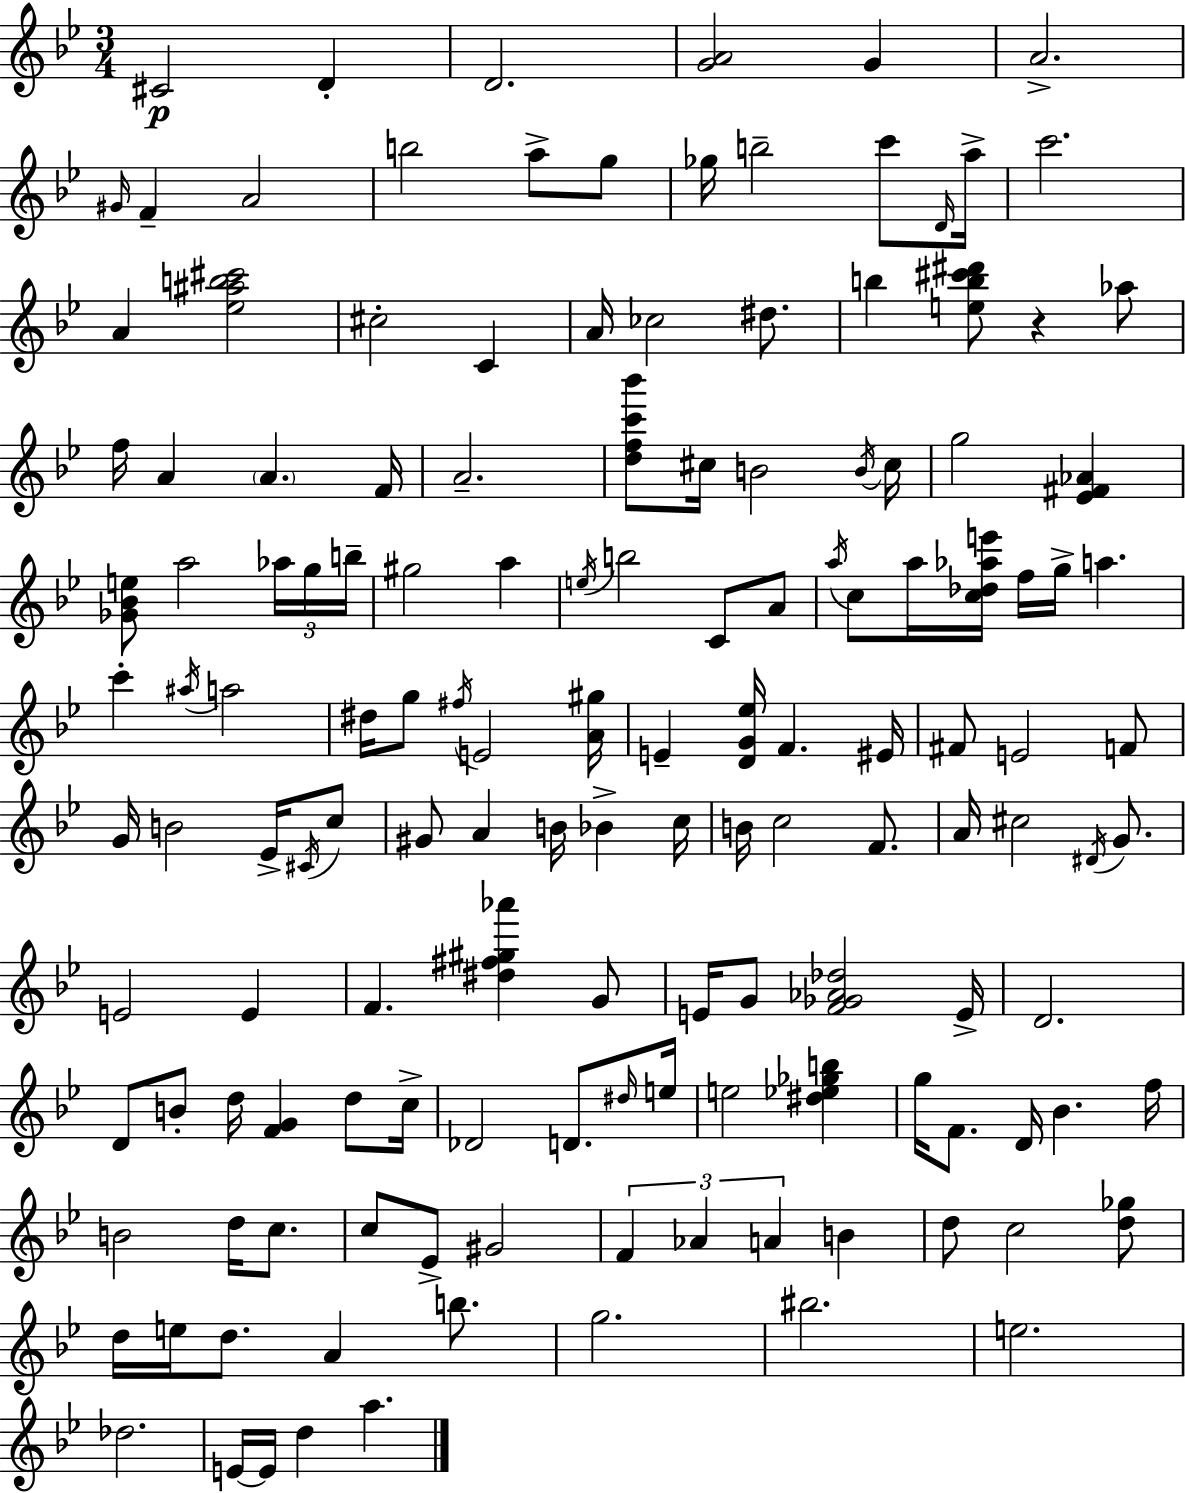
X:1
T:
M:3/4
L:1/8
K:Bb
!p!^C4 .D2 | D6 | [GA]4 G2 | !accent!A6 |
{^G/2} !tenuto!F2 A4 | =b4 !accent!a g | _g/2 !tenuto!=b4 c' {D/2} !accent!a/2 | c'6 |
A2 [e^a=b^c']4 | .^c4 =C2 | A/2 _c4 ^d3/2 | =b2 [=e=b^c'^d'] z2 _a |
f/2 A2 A3 F/2 | !tenuto!A6 | [dfc'b'] ^c/2 =B4 {/=B/2} ^c/2 | g4 [E^F_A]2 |
[_GB=e] a4 (3_a/2 =g/2 !tenuto!=b/2 | ^g4 a2 | {/=e/2} =b4 C A | {/a/2} c a/2 [c_d_a=e']/2 f/2 !accent!g/2 =a3 |
.c'2 {/^a/2} =a4 | ^d/2 g {/^f/2} =E4 [A^g]/2 | !tenuto!=E2 [DG_e]/2 F3 ^E/2 | ^F =E4 =F |
G/2 =B4 !accent!E/2 {/^C/2} =c | ^G A2 =B/2 !accent!_B2 c/2 | =B/2 c4 F3/2 | A/2 ^c4 {/^D/2} G3/2 |
=E4 =E2 | F3 [^d^f^g_a']2 =G | =E/2 G [F_G_A_d]4 !accent!=E/2 | D6 |
D .=B d/2 [FG]2 d !accent!c/2 | _D4 =D3/2 {^d/2} =e/2 | =e4 [^d_e_g=b]2 | g/2 F3/2 D/2 B3 f/2 |
=B4 d/2 c3/2 | c !accent!E ^G4 | (3F2 _A2 =A2 =B2 | d c4 [d_g] |
d/2 =e/2 d3/2 A2 =b3/2 | g6 | ^b6 | =e6 |
_d6 | =E/2- =E/2 d2 a3 |]